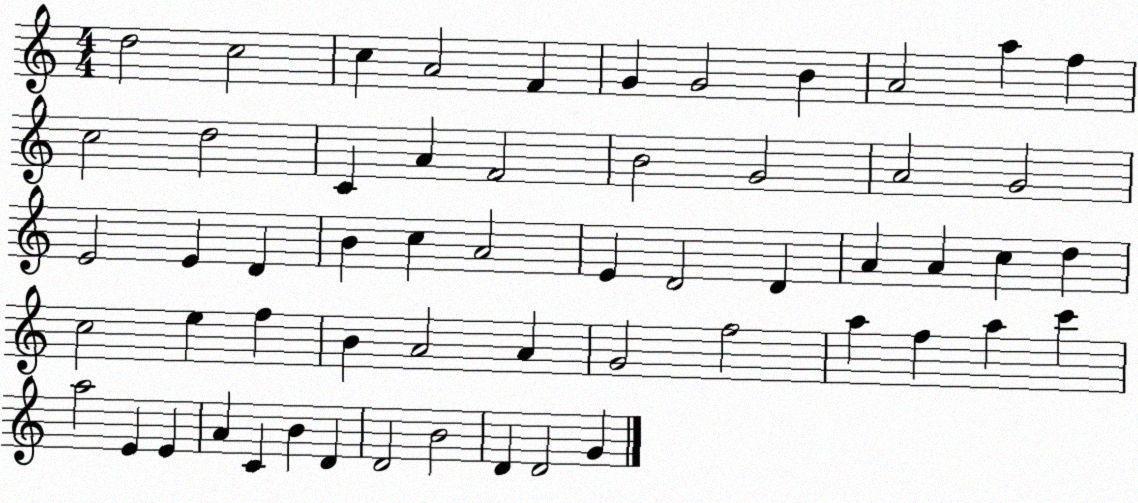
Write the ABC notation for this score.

X:1
T:
M:4/4
L:1/8
K:C
d4 c4 | c2 A4 F2 | G2 G4 B2 | A4 a2 f2 |
c4 d4 | C2 A2 F4 | B4 G4 | A4 G4 |
E4 E2 D2 | B2 c2 A4 | E2 D4 D2 | A2 A2 c2 d2 |
c4 e2 f2 | B2 A4 A2 | G4 f4 | a2 f2 a2 c'2 |
a4 E2 E2 | A2 C2 B2 D2 | D4 B4 | D2 D4 G2 |]